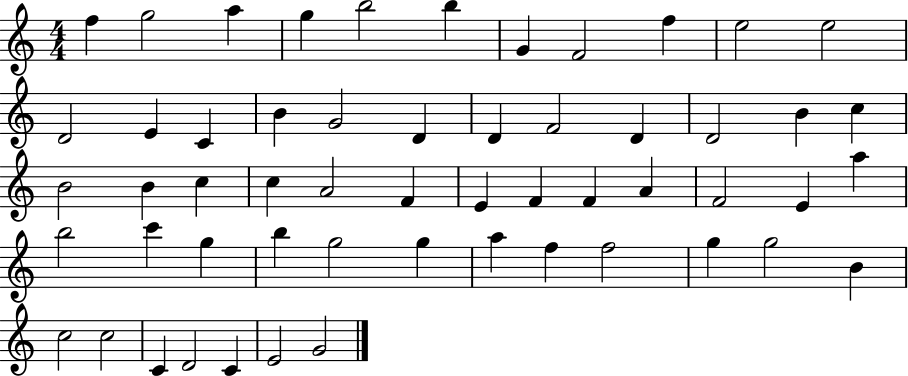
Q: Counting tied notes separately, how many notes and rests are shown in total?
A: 55